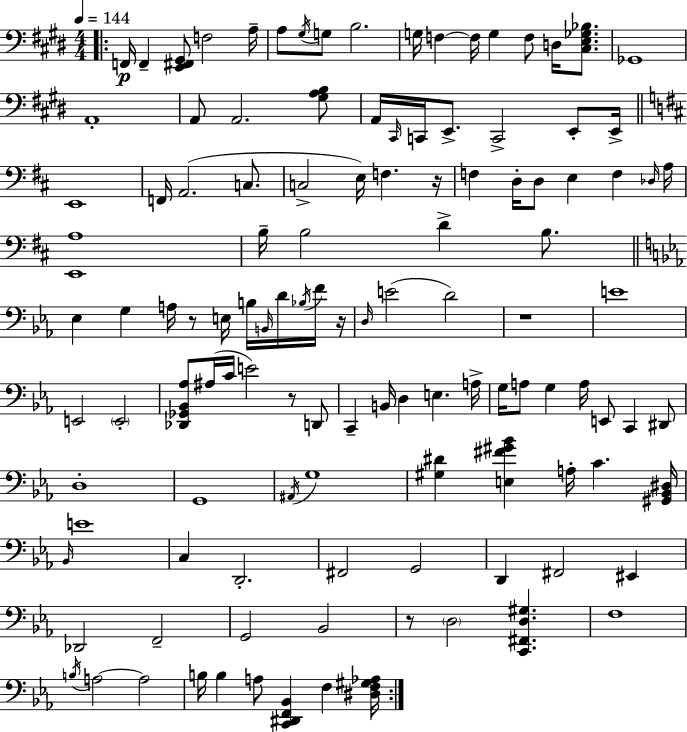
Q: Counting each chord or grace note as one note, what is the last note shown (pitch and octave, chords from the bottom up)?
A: [D#3,F3,G#3,Ab3]